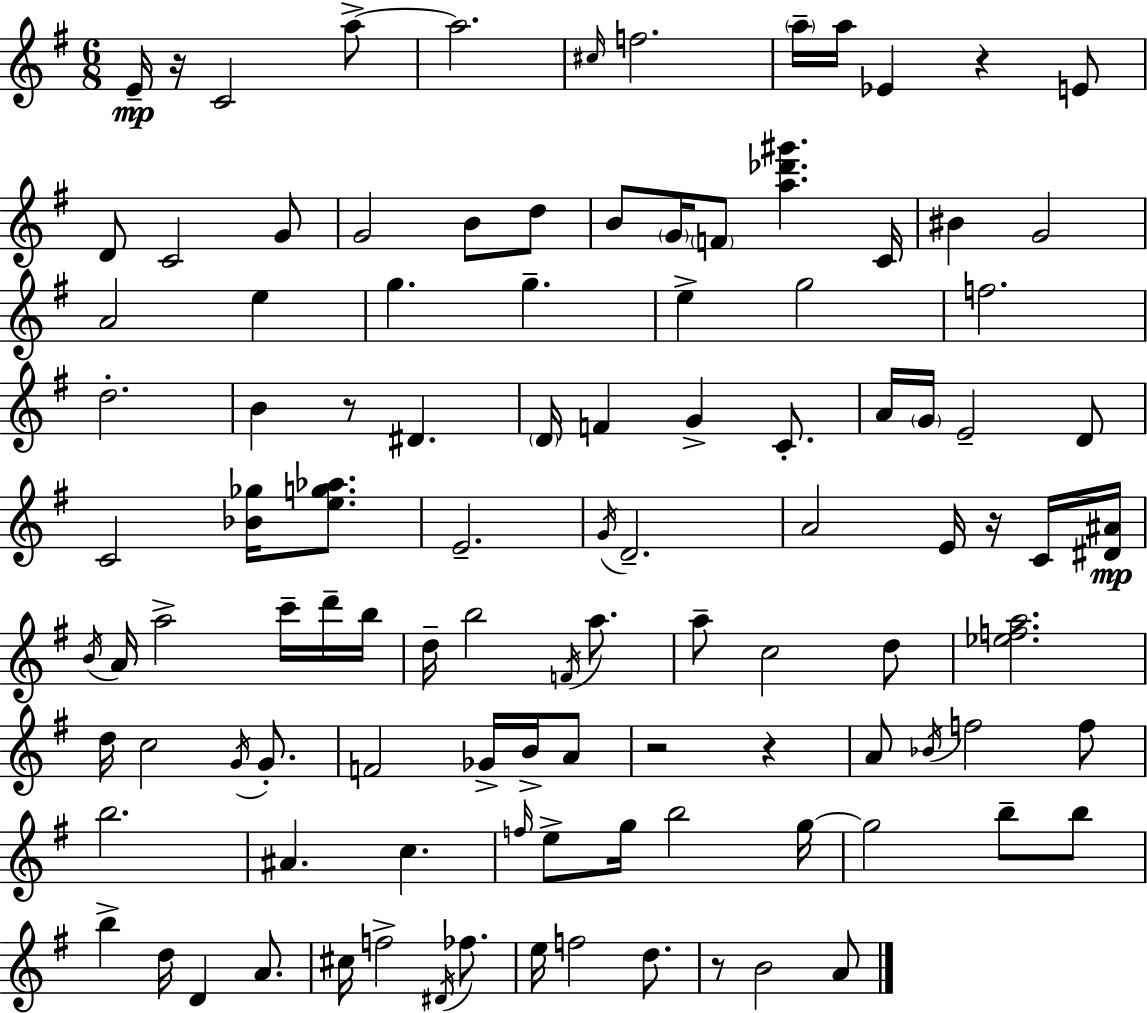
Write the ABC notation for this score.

X:1
T:
M:6/8
L:1/8
K:G
!mp!!tenuto!E/2 z/2 C4 !accent!a- | a6 | {^c/2} =f6 | !tenuto!a/2 a/2 _E2 z2 =E |
D C4 G | G4 B d | B G/2 =F [a_d'^g']3 C/2 | ^B2 G4 |
A4 e2 | g3 !tenuto!g3 | !accent!e2 g4 | =f6 |
.d6 | B2 z ^D3 | D/2 =F2 !accent!G2 .C3/2 | A/2 G/2 !tenuto!E4 D |
C4 [_B_g]/2 [e=g_a]3/2 | !tenuto!E6 | {/G/2} !tenuto!D6 | A4 E/2 z/2 C/2 !mp![^D^A]/2 |
{/B/2} A/2 !accent!a4 !tenuto!c'/2 !tenuto!d'/2 b/2 | !tenuto!d/2 b4 {/=F/2} a3/2 | !tenuto!a c4 d | [_e=fa]6 |
d/2 c4 {/G/2} .G3/2 | =F4 !accent!_G/2 !accent!B/2 A | z4 z2 | A {/_B/2} =f4 =f |
b6 | ^A3 c3 | {=f/2} !accent!e g/2 b4 g/2- | g4 !tenuto!b b |
!accent!b2 d/2 D2 A3/2 | ^c/2 !accent!=f4 {/^D/2} _f3/2 | e/2 =f4 d3/2 | z B4 A |]